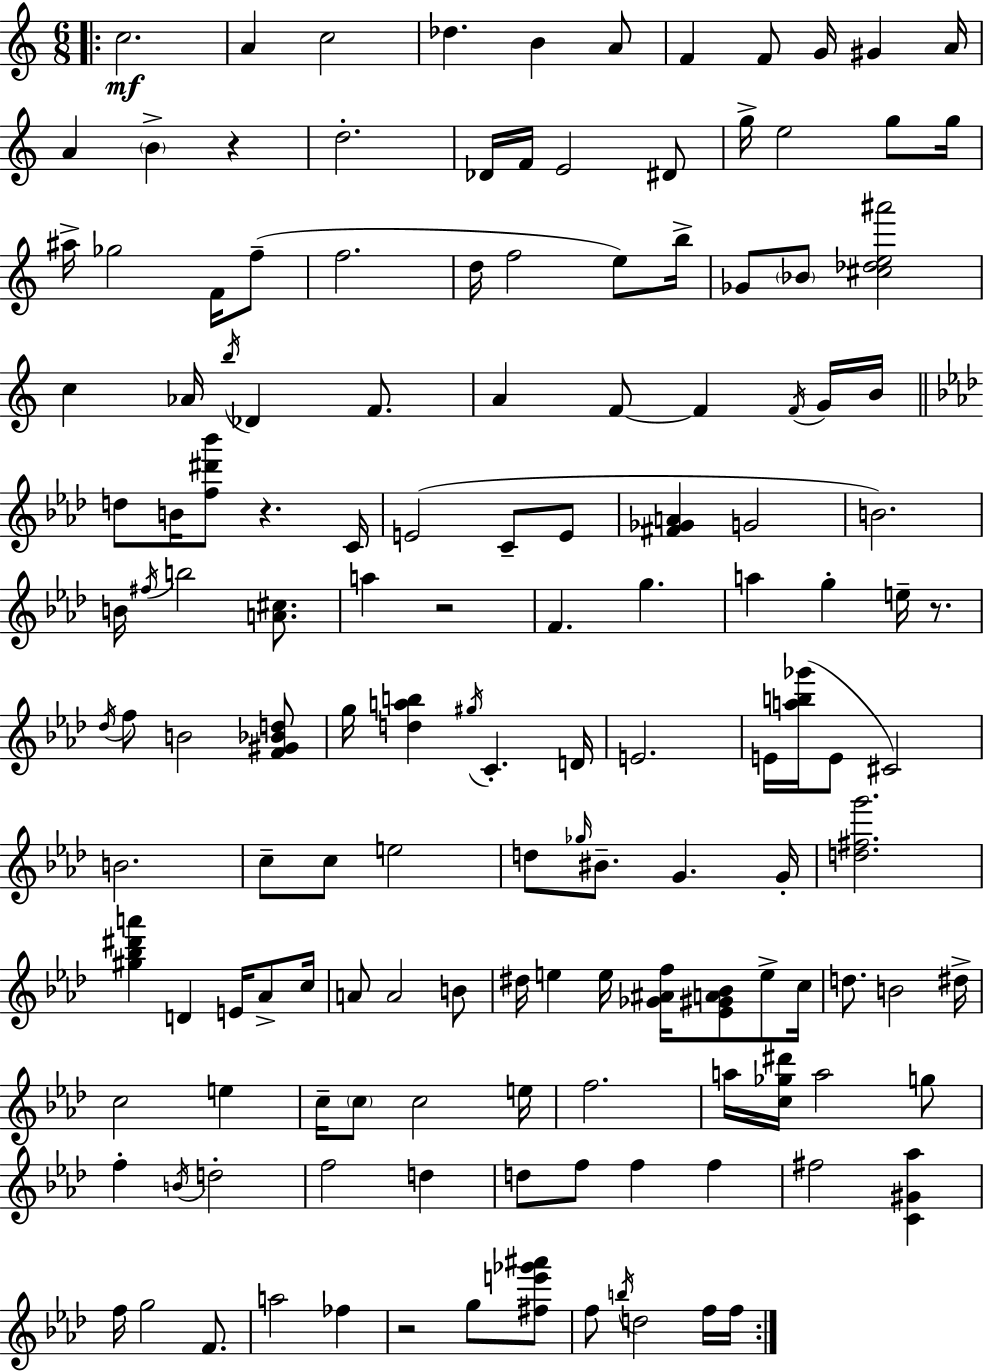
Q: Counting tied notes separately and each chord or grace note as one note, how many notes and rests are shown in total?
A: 146